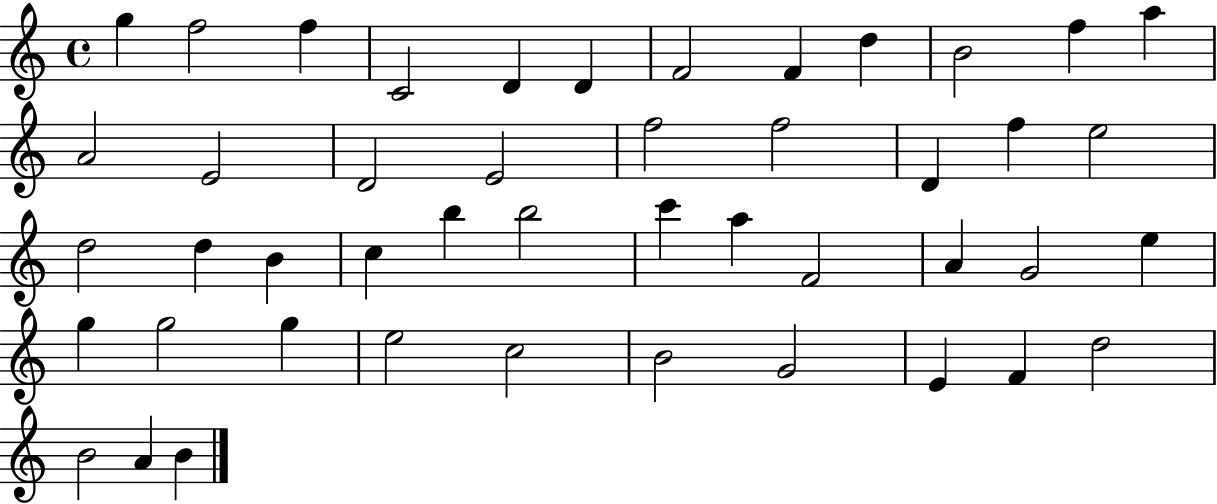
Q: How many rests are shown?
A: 0